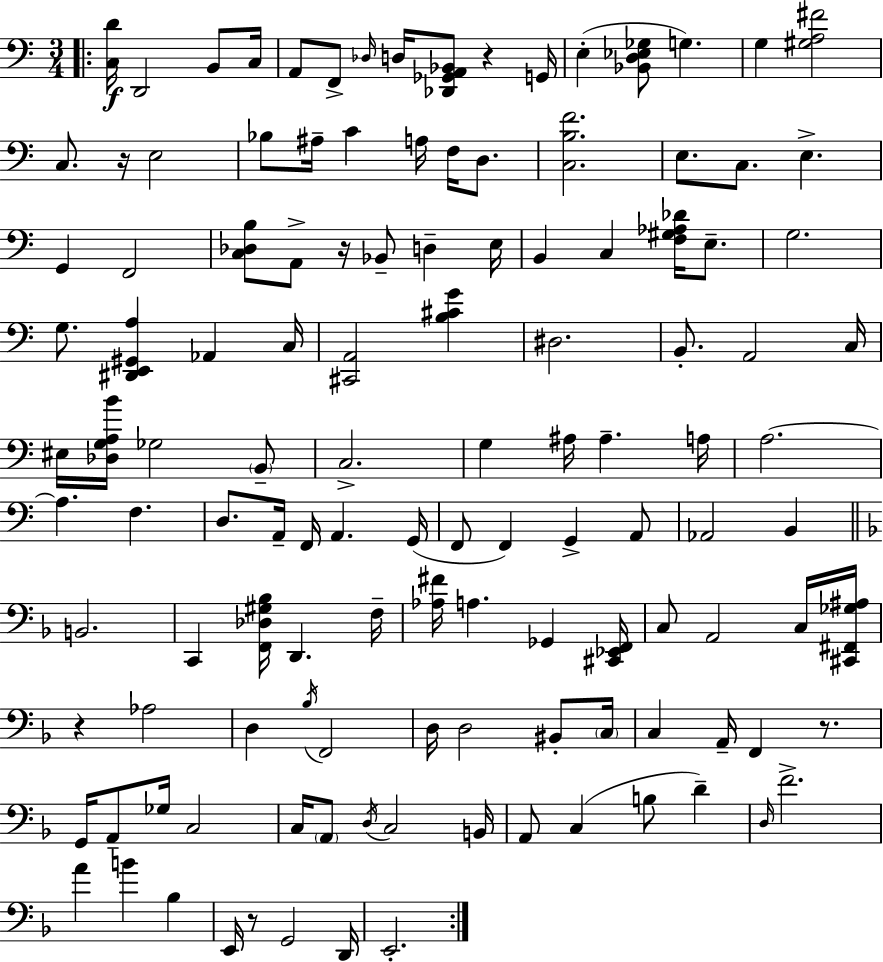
[C3,D4]/s D2/h B2/e C3/s A2/e F2/e {Db3/s} D3/s [Db2,Gb2,A2,Bb2]/e R/q G2/s E3/q [Bb2,D3,Eb3,Gb3]/e G3/q. G3/q [G#3,A3,F#4]/h C3/e. R/s E3/h Bb3/e A#3/s C4/q A3/s F3/s D3/e. [C3,B3,F4]/h. E3/e. C3/e. E3/q. G2/q F2/h [C3,Db3,B3]/e A2/e R/s Bb2/e D3/q E3/s B2/q C3/q [F3,G#3,Ab3,Db4]/s E3/e. G3/h. G3/e. [D#2,E2,G#2,A3]/q Ab2/q C3/s [C#2,A2]/h [B3,C#4,G4]/q D#3/h. B2/e. A2/h C3/s E#3/s [Db3,G3,A3,B4]/s Gb3/h B2/e C3/h. G3/q A#3/s A#3/q. A3/s A3/h. A3/q. F3/q. D3/e. A2/s F2/s A2/q. G2/s F2/e F2/q G2/q A2/e Ab2/h B2/q B2/h. C2/q [F2,Db3,G#3,Bb3]/s D2/q. F3/s [Ab3,F#4]/s A3/q. Gb2/q [C#2,Eb2,F2]/s C3/e A2/h C3/s [C#2,F#2,Gb3,A#3]/s R/q Ab3/h D3/q {Bb3/s} F2/h D3/s D3/h B#2/e C3/s C3/q A2/s F2/q R/e. G2/s A2/e Gb3/s C3/h C3/s A2/e {D3/s} C3/h B2/s A2/e C3/q B3/e D4/q {D3/s} F4/h. A4/q B4/q Bb3/q E2/s R/e G2/h D2/s E2/h.